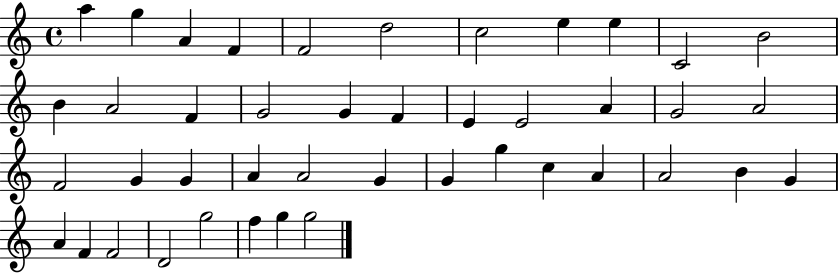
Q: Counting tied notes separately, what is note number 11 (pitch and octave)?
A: B4